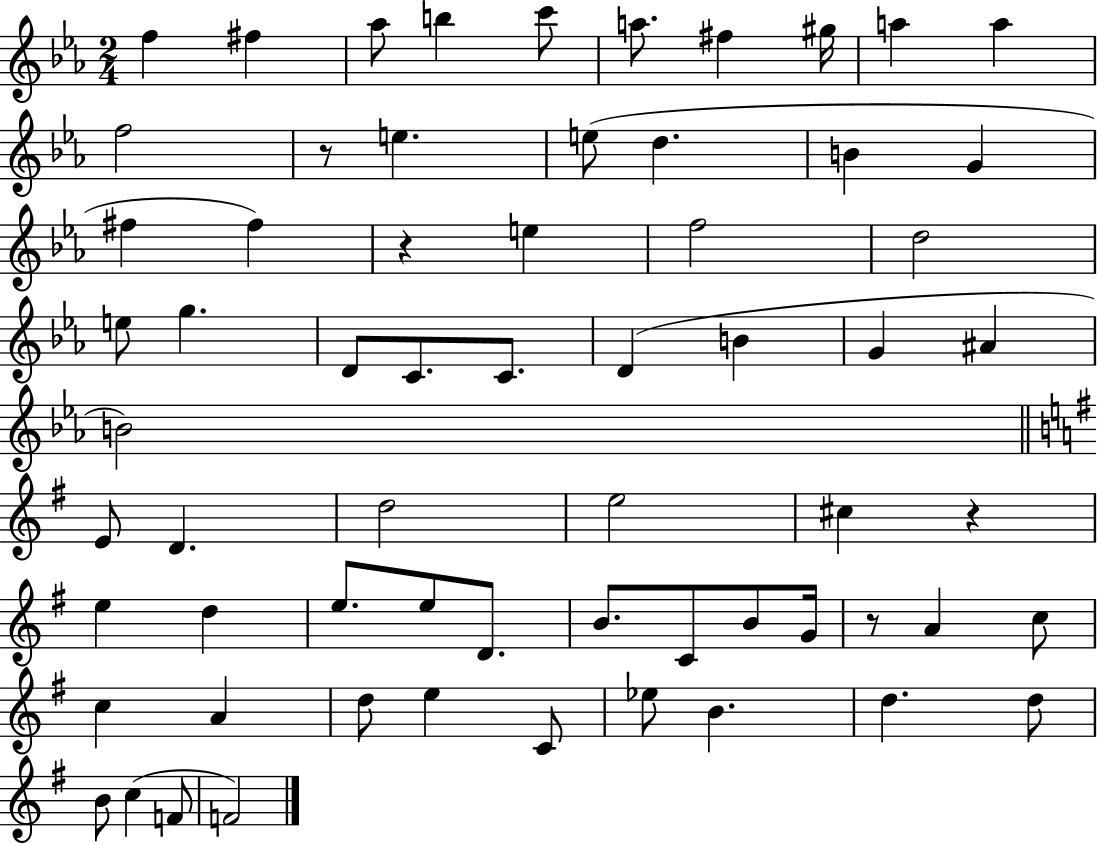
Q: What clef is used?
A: treble